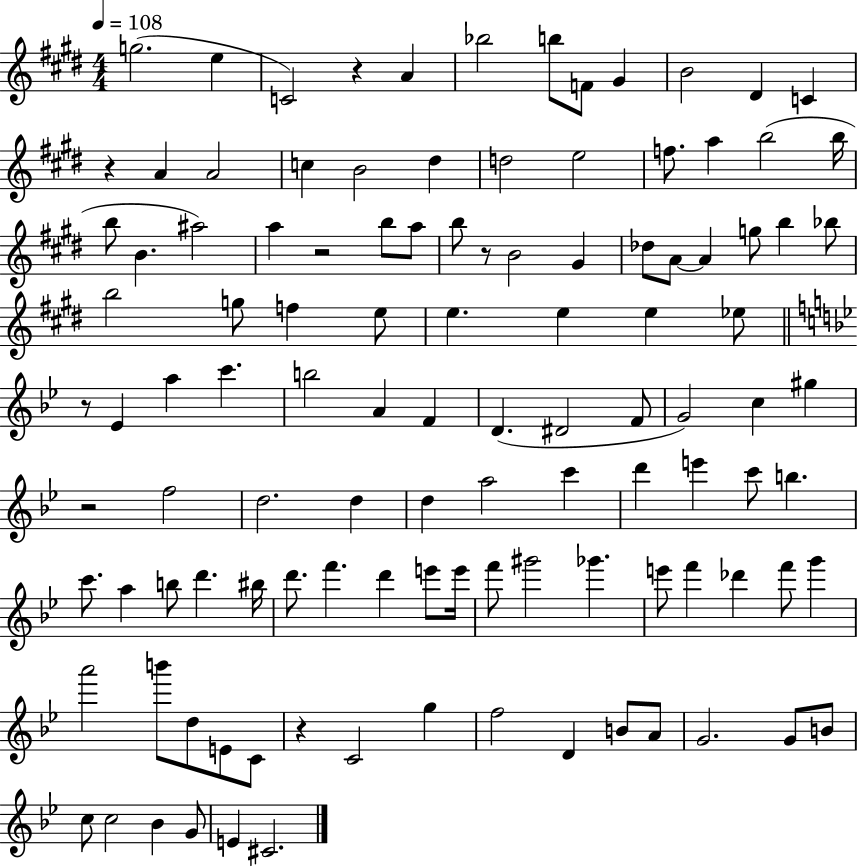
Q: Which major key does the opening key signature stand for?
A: E major